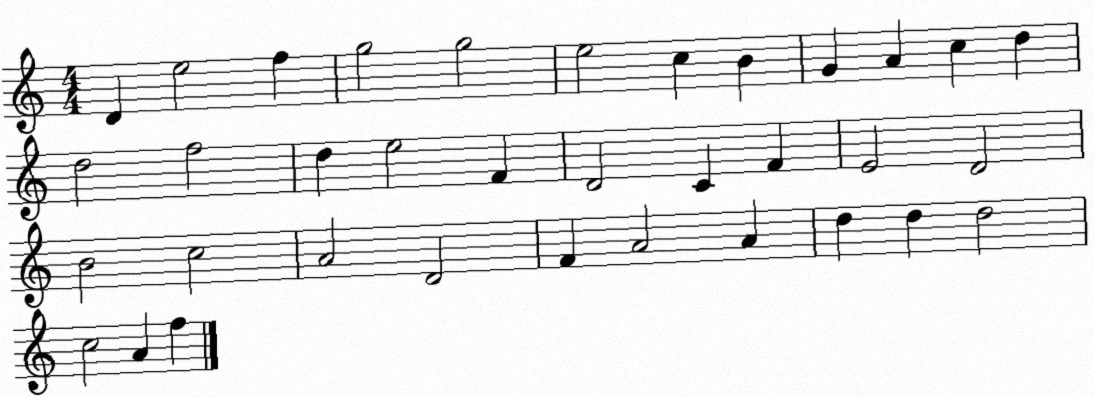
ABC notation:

X:1
T:
M:4/4
L:1/8
K:C
D2 e4 f2 | g4 g4 | e4 c2 B2 | G2 A2 c2 d2 |
d4 f4 | d2 e4 F2 | D4 C2 F2 | E4 D4 |
B4 c4 | A4 D4 | F2 A4 A2 | d2 d2 d4 |
c4 A2 f2 |]